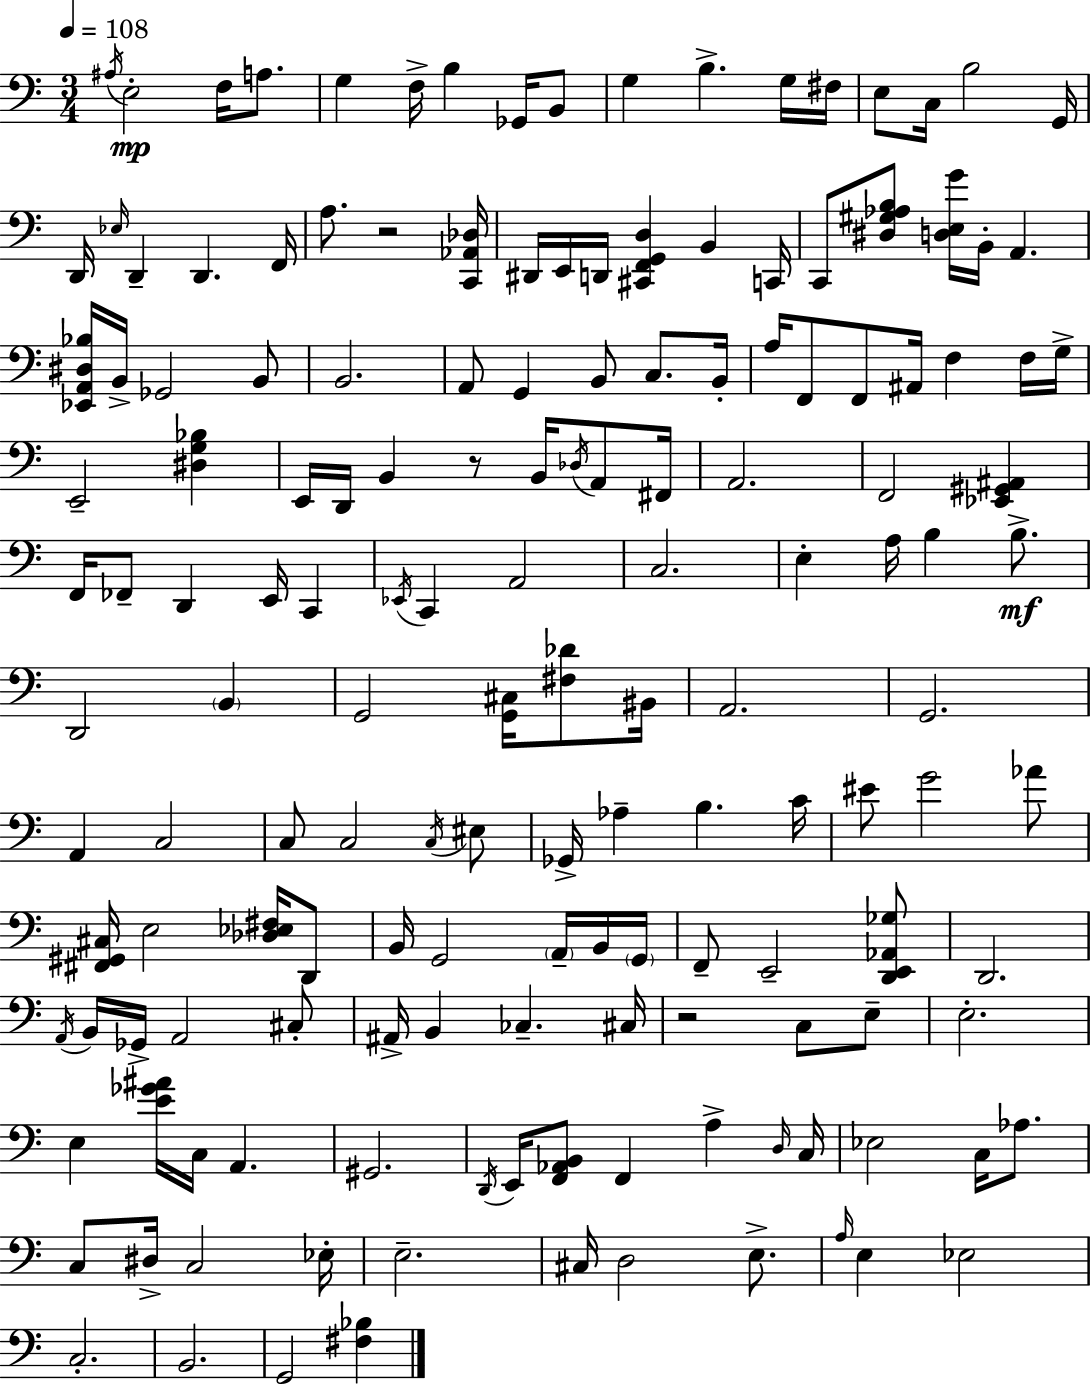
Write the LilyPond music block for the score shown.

{
  \clef bass
  \numericTimeSignature
  \time 3/4
  \key a \minor
  \tempo 4 = 108
  \acciaccatura { ais16 }\mp e2-. f16 a8. | g4 f16-> b4 ges,16 b,8 | g4 b4.-> g16 fis16 | e8 c16 b2 g,16 | \break d,16 \grace { ees16 } d,4-- d,4. f,16 | a8. r2 <c, aes, des>16 | dis,16 e,16 d,16 <cis, f, g, d>4 b,4 c,16 | c,8 <dis gis aes b>8 <d e g'>16 b,16-. a,4. | \break <ees, a, dis bes>16 b,16-> ges,2 b,8 | b,2. | a,8 g,4 b,8 c8. b,16-. | a16 f,8 f,8 ais,16 f4 f16 g16-> | \break e,2-- <dis g bes>4 | e,16 d,16 b,4 r8 b,16 \acciaccatura { des16 } a,8 fis,16 | a,2. | f,2 <ees, gis, ais,>4 | \break f,16 fes,8-- d,4 e,16 c,4 | \acciaccatura { ees,16 } c,4 a,2 | c2. | e4-. a16 b4 b8.->\mf | \break d,2 \parenthesize b,4 | g,2 <g, cis>16 <fis des'>8 bis,16 | a,2. | g,2. | \break a,4 c2 | c8 c2 \acciaccatura { c16 } eis8 | ges,16-> aes4-- b4. c'16 | eis'8 g'2 aes'8 | \break <fis, gis, cis>16 e2 <des ees fis>16 d,8 | b,16 g,2 \parenthesize a,16-- b,16 \parenthesize g,16 | f,8-- e,2-- <d, e, aes, ges>8 | d,2. | \break \acciaccatura { a,16 } b,16 ges,16-> a,2 cis8-. | ais,16-> b,4 ces4.-- cis16 | r2 c8 e8-- | e2.-. | \break e4 <e' ges' ais'>16 c16 a,4. | gis,2. | \acciaccatura { d,16 } e,16 <f, aes, b,>8 f,4 a4-> \grace { d16 } c16 | ees2 c16 aes8. | \break c8 dis16-> c2 ees16-. | e2.-- | cis16 d2 e8.-> | \grace { a16 } e4 ees2 | \break c2.-. | b,2. | g,2 <fis bes>4 | \bar "|."
}